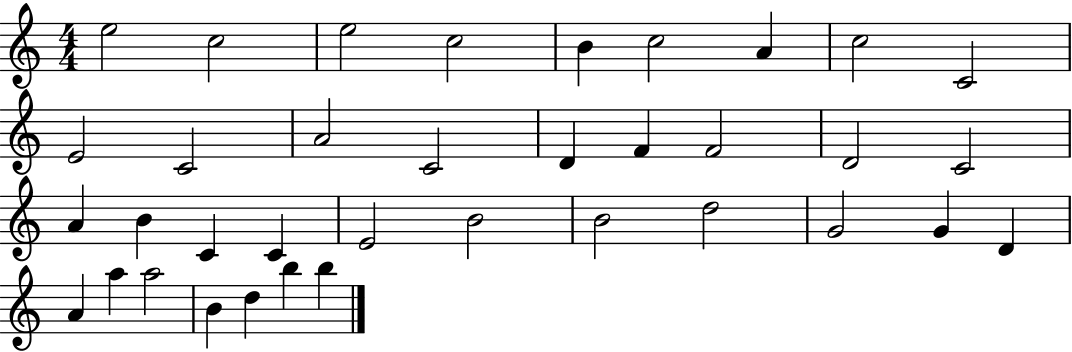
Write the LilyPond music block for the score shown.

{
  \clef treble
  \numericTimeSignature
  \time 4/4
  \key c \major
  e''2 c''2 | e''2 c''2 | b'4 c''2 a'4 | c''2 c'2 | \break e'2 c'2 | a'2 c'2 | d'4 f'4 f'2 | d'2 c'2 | \break a'4 b'4 c'4 c'4 | e'2 b'2 | b'2 d''2 | g'2 g'4 d'4 | \break a'4 a''4 a''2 | b'4 d''4 b''4 b''4 | \bar "|."
}